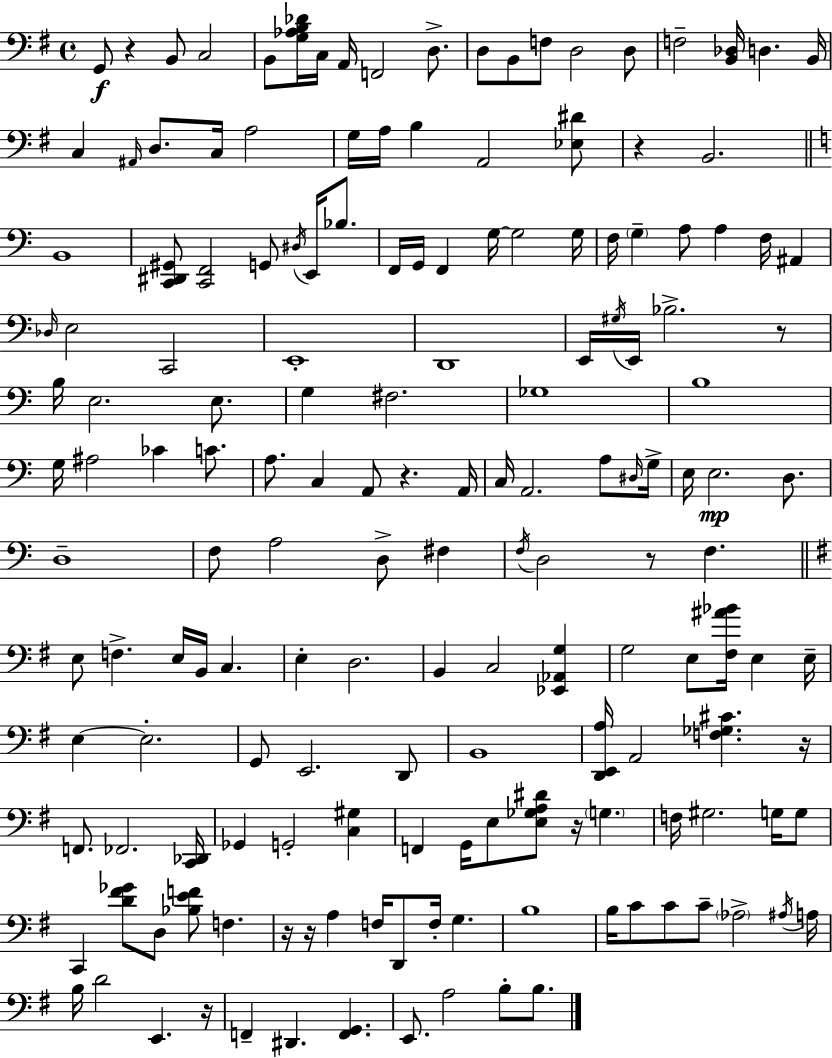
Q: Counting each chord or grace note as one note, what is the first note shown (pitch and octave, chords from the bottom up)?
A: G2